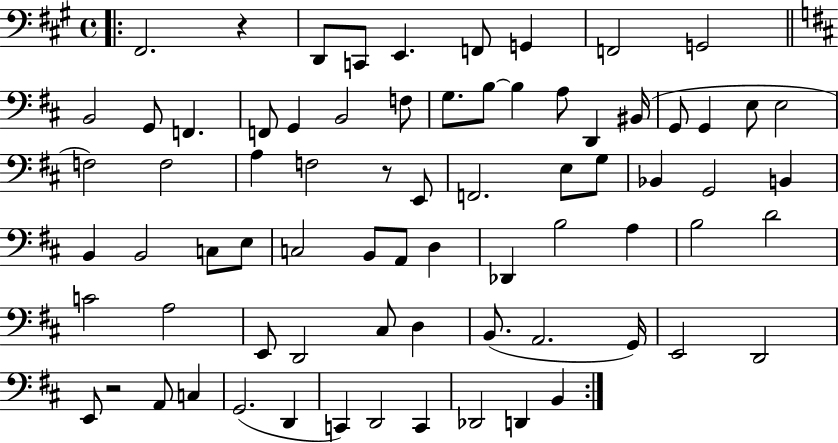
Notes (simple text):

F#2/h. R/q D2/e C2/e E2/q. F2/e G2/q F2/h G2/h B2/h G2/e F2/q. F2/e G2/q B2/h F3/e G3/e. B3/e B3/q A3/e D2/q B#2/s G2/e G2/q E3/e E3/h F3/h F3/h A3/q F3/h R/e E2/e F2/h. E3/e G3/e Bb2/q G2/h B2/q B2/q B2/h C3/e E3/e C3/h B2/e A2/e D3/q Db2/q B3/h A3/q B3/h D4/h C4/h A3/h E2/e D2/h C#3/e D3/q B2/e. A2/h. G2/s E2/h D2/h E2/e R/h A2/e C3/q G2/h. D2/q C2/q D2/h C2/q Db2/h D2/q B2/q